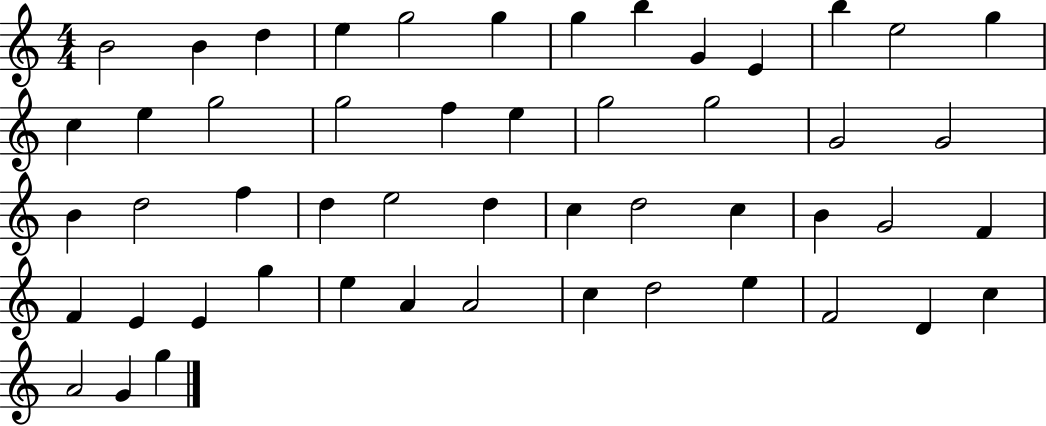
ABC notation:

X:1
T:
M:4/4
L:1/8
K:C
B4 B2 d2 | e2 g4 g2 | g2 b2 G2 E2 | b2 e4 g2 |
c2 e2 g4 | g4 f2 e2 | g4 g4 | G4 G4 |
B2 d4 f2 | d2 e4 d2 | c2 d4 c2 | B2 G4 F2 |
F2 E2 E2 g2 | e2 A2 A4 | c2 d4 e2 | F4 D2 c2 |
A4 G2 g2 |]